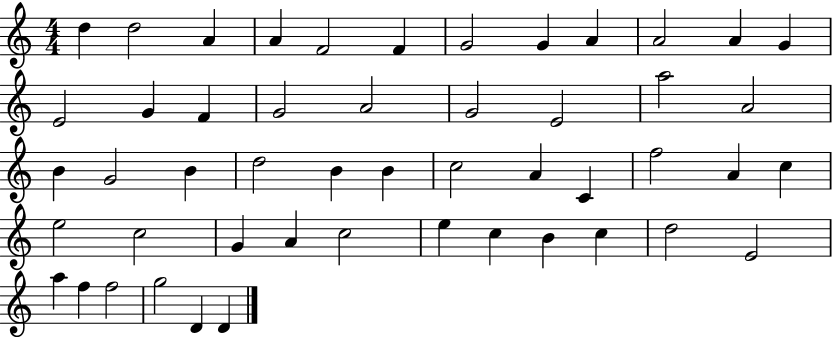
X:1
T:
M:4/4
L:1/8
K:C
d2 d4 A2 | A2 F4 F2 | G4 G2 A2 | A4 A2 G2 |
E4 G2 F2 | G4 A4 | G4 E4 | a4 A4 |
B2 G4 B2 | d4 B2 B2 | c4 A2 C2 | f4 A2 c2 |
e4 c4 | G2 A2 c4 | e2 c2 B2 c2 | d4 E4 |
a2 f2 f4 | g4 D2 D2 |]